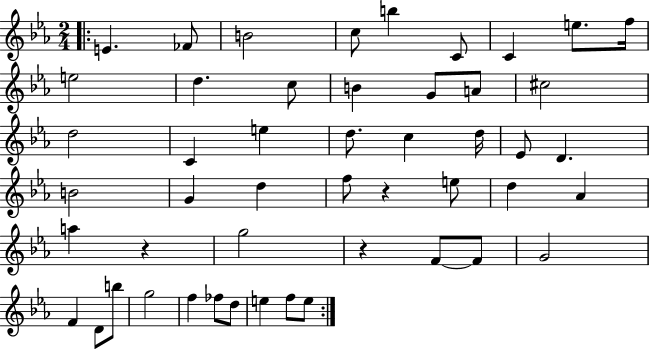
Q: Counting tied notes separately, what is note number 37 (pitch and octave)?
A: F4